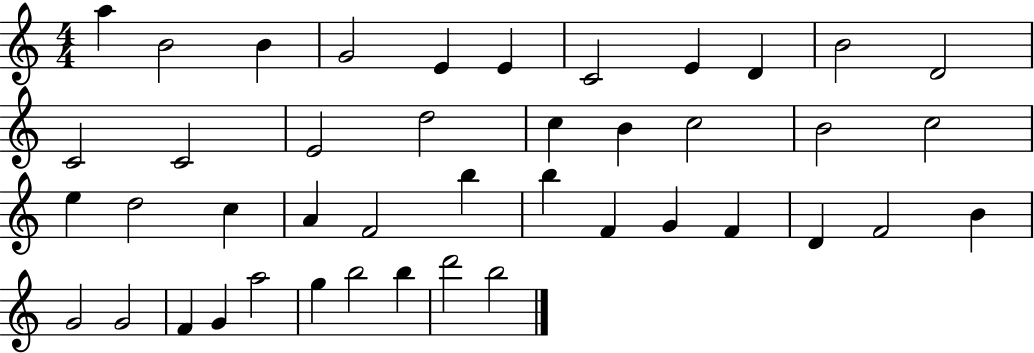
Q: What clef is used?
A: treble